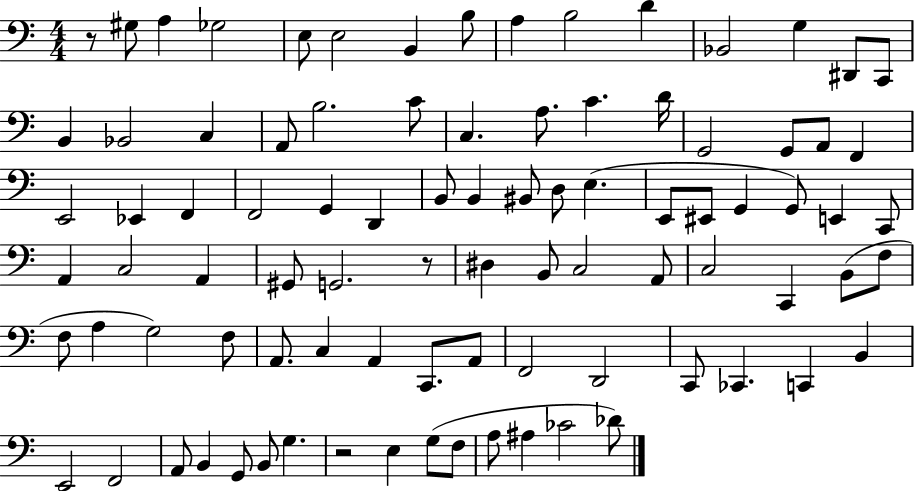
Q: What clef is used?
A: bass